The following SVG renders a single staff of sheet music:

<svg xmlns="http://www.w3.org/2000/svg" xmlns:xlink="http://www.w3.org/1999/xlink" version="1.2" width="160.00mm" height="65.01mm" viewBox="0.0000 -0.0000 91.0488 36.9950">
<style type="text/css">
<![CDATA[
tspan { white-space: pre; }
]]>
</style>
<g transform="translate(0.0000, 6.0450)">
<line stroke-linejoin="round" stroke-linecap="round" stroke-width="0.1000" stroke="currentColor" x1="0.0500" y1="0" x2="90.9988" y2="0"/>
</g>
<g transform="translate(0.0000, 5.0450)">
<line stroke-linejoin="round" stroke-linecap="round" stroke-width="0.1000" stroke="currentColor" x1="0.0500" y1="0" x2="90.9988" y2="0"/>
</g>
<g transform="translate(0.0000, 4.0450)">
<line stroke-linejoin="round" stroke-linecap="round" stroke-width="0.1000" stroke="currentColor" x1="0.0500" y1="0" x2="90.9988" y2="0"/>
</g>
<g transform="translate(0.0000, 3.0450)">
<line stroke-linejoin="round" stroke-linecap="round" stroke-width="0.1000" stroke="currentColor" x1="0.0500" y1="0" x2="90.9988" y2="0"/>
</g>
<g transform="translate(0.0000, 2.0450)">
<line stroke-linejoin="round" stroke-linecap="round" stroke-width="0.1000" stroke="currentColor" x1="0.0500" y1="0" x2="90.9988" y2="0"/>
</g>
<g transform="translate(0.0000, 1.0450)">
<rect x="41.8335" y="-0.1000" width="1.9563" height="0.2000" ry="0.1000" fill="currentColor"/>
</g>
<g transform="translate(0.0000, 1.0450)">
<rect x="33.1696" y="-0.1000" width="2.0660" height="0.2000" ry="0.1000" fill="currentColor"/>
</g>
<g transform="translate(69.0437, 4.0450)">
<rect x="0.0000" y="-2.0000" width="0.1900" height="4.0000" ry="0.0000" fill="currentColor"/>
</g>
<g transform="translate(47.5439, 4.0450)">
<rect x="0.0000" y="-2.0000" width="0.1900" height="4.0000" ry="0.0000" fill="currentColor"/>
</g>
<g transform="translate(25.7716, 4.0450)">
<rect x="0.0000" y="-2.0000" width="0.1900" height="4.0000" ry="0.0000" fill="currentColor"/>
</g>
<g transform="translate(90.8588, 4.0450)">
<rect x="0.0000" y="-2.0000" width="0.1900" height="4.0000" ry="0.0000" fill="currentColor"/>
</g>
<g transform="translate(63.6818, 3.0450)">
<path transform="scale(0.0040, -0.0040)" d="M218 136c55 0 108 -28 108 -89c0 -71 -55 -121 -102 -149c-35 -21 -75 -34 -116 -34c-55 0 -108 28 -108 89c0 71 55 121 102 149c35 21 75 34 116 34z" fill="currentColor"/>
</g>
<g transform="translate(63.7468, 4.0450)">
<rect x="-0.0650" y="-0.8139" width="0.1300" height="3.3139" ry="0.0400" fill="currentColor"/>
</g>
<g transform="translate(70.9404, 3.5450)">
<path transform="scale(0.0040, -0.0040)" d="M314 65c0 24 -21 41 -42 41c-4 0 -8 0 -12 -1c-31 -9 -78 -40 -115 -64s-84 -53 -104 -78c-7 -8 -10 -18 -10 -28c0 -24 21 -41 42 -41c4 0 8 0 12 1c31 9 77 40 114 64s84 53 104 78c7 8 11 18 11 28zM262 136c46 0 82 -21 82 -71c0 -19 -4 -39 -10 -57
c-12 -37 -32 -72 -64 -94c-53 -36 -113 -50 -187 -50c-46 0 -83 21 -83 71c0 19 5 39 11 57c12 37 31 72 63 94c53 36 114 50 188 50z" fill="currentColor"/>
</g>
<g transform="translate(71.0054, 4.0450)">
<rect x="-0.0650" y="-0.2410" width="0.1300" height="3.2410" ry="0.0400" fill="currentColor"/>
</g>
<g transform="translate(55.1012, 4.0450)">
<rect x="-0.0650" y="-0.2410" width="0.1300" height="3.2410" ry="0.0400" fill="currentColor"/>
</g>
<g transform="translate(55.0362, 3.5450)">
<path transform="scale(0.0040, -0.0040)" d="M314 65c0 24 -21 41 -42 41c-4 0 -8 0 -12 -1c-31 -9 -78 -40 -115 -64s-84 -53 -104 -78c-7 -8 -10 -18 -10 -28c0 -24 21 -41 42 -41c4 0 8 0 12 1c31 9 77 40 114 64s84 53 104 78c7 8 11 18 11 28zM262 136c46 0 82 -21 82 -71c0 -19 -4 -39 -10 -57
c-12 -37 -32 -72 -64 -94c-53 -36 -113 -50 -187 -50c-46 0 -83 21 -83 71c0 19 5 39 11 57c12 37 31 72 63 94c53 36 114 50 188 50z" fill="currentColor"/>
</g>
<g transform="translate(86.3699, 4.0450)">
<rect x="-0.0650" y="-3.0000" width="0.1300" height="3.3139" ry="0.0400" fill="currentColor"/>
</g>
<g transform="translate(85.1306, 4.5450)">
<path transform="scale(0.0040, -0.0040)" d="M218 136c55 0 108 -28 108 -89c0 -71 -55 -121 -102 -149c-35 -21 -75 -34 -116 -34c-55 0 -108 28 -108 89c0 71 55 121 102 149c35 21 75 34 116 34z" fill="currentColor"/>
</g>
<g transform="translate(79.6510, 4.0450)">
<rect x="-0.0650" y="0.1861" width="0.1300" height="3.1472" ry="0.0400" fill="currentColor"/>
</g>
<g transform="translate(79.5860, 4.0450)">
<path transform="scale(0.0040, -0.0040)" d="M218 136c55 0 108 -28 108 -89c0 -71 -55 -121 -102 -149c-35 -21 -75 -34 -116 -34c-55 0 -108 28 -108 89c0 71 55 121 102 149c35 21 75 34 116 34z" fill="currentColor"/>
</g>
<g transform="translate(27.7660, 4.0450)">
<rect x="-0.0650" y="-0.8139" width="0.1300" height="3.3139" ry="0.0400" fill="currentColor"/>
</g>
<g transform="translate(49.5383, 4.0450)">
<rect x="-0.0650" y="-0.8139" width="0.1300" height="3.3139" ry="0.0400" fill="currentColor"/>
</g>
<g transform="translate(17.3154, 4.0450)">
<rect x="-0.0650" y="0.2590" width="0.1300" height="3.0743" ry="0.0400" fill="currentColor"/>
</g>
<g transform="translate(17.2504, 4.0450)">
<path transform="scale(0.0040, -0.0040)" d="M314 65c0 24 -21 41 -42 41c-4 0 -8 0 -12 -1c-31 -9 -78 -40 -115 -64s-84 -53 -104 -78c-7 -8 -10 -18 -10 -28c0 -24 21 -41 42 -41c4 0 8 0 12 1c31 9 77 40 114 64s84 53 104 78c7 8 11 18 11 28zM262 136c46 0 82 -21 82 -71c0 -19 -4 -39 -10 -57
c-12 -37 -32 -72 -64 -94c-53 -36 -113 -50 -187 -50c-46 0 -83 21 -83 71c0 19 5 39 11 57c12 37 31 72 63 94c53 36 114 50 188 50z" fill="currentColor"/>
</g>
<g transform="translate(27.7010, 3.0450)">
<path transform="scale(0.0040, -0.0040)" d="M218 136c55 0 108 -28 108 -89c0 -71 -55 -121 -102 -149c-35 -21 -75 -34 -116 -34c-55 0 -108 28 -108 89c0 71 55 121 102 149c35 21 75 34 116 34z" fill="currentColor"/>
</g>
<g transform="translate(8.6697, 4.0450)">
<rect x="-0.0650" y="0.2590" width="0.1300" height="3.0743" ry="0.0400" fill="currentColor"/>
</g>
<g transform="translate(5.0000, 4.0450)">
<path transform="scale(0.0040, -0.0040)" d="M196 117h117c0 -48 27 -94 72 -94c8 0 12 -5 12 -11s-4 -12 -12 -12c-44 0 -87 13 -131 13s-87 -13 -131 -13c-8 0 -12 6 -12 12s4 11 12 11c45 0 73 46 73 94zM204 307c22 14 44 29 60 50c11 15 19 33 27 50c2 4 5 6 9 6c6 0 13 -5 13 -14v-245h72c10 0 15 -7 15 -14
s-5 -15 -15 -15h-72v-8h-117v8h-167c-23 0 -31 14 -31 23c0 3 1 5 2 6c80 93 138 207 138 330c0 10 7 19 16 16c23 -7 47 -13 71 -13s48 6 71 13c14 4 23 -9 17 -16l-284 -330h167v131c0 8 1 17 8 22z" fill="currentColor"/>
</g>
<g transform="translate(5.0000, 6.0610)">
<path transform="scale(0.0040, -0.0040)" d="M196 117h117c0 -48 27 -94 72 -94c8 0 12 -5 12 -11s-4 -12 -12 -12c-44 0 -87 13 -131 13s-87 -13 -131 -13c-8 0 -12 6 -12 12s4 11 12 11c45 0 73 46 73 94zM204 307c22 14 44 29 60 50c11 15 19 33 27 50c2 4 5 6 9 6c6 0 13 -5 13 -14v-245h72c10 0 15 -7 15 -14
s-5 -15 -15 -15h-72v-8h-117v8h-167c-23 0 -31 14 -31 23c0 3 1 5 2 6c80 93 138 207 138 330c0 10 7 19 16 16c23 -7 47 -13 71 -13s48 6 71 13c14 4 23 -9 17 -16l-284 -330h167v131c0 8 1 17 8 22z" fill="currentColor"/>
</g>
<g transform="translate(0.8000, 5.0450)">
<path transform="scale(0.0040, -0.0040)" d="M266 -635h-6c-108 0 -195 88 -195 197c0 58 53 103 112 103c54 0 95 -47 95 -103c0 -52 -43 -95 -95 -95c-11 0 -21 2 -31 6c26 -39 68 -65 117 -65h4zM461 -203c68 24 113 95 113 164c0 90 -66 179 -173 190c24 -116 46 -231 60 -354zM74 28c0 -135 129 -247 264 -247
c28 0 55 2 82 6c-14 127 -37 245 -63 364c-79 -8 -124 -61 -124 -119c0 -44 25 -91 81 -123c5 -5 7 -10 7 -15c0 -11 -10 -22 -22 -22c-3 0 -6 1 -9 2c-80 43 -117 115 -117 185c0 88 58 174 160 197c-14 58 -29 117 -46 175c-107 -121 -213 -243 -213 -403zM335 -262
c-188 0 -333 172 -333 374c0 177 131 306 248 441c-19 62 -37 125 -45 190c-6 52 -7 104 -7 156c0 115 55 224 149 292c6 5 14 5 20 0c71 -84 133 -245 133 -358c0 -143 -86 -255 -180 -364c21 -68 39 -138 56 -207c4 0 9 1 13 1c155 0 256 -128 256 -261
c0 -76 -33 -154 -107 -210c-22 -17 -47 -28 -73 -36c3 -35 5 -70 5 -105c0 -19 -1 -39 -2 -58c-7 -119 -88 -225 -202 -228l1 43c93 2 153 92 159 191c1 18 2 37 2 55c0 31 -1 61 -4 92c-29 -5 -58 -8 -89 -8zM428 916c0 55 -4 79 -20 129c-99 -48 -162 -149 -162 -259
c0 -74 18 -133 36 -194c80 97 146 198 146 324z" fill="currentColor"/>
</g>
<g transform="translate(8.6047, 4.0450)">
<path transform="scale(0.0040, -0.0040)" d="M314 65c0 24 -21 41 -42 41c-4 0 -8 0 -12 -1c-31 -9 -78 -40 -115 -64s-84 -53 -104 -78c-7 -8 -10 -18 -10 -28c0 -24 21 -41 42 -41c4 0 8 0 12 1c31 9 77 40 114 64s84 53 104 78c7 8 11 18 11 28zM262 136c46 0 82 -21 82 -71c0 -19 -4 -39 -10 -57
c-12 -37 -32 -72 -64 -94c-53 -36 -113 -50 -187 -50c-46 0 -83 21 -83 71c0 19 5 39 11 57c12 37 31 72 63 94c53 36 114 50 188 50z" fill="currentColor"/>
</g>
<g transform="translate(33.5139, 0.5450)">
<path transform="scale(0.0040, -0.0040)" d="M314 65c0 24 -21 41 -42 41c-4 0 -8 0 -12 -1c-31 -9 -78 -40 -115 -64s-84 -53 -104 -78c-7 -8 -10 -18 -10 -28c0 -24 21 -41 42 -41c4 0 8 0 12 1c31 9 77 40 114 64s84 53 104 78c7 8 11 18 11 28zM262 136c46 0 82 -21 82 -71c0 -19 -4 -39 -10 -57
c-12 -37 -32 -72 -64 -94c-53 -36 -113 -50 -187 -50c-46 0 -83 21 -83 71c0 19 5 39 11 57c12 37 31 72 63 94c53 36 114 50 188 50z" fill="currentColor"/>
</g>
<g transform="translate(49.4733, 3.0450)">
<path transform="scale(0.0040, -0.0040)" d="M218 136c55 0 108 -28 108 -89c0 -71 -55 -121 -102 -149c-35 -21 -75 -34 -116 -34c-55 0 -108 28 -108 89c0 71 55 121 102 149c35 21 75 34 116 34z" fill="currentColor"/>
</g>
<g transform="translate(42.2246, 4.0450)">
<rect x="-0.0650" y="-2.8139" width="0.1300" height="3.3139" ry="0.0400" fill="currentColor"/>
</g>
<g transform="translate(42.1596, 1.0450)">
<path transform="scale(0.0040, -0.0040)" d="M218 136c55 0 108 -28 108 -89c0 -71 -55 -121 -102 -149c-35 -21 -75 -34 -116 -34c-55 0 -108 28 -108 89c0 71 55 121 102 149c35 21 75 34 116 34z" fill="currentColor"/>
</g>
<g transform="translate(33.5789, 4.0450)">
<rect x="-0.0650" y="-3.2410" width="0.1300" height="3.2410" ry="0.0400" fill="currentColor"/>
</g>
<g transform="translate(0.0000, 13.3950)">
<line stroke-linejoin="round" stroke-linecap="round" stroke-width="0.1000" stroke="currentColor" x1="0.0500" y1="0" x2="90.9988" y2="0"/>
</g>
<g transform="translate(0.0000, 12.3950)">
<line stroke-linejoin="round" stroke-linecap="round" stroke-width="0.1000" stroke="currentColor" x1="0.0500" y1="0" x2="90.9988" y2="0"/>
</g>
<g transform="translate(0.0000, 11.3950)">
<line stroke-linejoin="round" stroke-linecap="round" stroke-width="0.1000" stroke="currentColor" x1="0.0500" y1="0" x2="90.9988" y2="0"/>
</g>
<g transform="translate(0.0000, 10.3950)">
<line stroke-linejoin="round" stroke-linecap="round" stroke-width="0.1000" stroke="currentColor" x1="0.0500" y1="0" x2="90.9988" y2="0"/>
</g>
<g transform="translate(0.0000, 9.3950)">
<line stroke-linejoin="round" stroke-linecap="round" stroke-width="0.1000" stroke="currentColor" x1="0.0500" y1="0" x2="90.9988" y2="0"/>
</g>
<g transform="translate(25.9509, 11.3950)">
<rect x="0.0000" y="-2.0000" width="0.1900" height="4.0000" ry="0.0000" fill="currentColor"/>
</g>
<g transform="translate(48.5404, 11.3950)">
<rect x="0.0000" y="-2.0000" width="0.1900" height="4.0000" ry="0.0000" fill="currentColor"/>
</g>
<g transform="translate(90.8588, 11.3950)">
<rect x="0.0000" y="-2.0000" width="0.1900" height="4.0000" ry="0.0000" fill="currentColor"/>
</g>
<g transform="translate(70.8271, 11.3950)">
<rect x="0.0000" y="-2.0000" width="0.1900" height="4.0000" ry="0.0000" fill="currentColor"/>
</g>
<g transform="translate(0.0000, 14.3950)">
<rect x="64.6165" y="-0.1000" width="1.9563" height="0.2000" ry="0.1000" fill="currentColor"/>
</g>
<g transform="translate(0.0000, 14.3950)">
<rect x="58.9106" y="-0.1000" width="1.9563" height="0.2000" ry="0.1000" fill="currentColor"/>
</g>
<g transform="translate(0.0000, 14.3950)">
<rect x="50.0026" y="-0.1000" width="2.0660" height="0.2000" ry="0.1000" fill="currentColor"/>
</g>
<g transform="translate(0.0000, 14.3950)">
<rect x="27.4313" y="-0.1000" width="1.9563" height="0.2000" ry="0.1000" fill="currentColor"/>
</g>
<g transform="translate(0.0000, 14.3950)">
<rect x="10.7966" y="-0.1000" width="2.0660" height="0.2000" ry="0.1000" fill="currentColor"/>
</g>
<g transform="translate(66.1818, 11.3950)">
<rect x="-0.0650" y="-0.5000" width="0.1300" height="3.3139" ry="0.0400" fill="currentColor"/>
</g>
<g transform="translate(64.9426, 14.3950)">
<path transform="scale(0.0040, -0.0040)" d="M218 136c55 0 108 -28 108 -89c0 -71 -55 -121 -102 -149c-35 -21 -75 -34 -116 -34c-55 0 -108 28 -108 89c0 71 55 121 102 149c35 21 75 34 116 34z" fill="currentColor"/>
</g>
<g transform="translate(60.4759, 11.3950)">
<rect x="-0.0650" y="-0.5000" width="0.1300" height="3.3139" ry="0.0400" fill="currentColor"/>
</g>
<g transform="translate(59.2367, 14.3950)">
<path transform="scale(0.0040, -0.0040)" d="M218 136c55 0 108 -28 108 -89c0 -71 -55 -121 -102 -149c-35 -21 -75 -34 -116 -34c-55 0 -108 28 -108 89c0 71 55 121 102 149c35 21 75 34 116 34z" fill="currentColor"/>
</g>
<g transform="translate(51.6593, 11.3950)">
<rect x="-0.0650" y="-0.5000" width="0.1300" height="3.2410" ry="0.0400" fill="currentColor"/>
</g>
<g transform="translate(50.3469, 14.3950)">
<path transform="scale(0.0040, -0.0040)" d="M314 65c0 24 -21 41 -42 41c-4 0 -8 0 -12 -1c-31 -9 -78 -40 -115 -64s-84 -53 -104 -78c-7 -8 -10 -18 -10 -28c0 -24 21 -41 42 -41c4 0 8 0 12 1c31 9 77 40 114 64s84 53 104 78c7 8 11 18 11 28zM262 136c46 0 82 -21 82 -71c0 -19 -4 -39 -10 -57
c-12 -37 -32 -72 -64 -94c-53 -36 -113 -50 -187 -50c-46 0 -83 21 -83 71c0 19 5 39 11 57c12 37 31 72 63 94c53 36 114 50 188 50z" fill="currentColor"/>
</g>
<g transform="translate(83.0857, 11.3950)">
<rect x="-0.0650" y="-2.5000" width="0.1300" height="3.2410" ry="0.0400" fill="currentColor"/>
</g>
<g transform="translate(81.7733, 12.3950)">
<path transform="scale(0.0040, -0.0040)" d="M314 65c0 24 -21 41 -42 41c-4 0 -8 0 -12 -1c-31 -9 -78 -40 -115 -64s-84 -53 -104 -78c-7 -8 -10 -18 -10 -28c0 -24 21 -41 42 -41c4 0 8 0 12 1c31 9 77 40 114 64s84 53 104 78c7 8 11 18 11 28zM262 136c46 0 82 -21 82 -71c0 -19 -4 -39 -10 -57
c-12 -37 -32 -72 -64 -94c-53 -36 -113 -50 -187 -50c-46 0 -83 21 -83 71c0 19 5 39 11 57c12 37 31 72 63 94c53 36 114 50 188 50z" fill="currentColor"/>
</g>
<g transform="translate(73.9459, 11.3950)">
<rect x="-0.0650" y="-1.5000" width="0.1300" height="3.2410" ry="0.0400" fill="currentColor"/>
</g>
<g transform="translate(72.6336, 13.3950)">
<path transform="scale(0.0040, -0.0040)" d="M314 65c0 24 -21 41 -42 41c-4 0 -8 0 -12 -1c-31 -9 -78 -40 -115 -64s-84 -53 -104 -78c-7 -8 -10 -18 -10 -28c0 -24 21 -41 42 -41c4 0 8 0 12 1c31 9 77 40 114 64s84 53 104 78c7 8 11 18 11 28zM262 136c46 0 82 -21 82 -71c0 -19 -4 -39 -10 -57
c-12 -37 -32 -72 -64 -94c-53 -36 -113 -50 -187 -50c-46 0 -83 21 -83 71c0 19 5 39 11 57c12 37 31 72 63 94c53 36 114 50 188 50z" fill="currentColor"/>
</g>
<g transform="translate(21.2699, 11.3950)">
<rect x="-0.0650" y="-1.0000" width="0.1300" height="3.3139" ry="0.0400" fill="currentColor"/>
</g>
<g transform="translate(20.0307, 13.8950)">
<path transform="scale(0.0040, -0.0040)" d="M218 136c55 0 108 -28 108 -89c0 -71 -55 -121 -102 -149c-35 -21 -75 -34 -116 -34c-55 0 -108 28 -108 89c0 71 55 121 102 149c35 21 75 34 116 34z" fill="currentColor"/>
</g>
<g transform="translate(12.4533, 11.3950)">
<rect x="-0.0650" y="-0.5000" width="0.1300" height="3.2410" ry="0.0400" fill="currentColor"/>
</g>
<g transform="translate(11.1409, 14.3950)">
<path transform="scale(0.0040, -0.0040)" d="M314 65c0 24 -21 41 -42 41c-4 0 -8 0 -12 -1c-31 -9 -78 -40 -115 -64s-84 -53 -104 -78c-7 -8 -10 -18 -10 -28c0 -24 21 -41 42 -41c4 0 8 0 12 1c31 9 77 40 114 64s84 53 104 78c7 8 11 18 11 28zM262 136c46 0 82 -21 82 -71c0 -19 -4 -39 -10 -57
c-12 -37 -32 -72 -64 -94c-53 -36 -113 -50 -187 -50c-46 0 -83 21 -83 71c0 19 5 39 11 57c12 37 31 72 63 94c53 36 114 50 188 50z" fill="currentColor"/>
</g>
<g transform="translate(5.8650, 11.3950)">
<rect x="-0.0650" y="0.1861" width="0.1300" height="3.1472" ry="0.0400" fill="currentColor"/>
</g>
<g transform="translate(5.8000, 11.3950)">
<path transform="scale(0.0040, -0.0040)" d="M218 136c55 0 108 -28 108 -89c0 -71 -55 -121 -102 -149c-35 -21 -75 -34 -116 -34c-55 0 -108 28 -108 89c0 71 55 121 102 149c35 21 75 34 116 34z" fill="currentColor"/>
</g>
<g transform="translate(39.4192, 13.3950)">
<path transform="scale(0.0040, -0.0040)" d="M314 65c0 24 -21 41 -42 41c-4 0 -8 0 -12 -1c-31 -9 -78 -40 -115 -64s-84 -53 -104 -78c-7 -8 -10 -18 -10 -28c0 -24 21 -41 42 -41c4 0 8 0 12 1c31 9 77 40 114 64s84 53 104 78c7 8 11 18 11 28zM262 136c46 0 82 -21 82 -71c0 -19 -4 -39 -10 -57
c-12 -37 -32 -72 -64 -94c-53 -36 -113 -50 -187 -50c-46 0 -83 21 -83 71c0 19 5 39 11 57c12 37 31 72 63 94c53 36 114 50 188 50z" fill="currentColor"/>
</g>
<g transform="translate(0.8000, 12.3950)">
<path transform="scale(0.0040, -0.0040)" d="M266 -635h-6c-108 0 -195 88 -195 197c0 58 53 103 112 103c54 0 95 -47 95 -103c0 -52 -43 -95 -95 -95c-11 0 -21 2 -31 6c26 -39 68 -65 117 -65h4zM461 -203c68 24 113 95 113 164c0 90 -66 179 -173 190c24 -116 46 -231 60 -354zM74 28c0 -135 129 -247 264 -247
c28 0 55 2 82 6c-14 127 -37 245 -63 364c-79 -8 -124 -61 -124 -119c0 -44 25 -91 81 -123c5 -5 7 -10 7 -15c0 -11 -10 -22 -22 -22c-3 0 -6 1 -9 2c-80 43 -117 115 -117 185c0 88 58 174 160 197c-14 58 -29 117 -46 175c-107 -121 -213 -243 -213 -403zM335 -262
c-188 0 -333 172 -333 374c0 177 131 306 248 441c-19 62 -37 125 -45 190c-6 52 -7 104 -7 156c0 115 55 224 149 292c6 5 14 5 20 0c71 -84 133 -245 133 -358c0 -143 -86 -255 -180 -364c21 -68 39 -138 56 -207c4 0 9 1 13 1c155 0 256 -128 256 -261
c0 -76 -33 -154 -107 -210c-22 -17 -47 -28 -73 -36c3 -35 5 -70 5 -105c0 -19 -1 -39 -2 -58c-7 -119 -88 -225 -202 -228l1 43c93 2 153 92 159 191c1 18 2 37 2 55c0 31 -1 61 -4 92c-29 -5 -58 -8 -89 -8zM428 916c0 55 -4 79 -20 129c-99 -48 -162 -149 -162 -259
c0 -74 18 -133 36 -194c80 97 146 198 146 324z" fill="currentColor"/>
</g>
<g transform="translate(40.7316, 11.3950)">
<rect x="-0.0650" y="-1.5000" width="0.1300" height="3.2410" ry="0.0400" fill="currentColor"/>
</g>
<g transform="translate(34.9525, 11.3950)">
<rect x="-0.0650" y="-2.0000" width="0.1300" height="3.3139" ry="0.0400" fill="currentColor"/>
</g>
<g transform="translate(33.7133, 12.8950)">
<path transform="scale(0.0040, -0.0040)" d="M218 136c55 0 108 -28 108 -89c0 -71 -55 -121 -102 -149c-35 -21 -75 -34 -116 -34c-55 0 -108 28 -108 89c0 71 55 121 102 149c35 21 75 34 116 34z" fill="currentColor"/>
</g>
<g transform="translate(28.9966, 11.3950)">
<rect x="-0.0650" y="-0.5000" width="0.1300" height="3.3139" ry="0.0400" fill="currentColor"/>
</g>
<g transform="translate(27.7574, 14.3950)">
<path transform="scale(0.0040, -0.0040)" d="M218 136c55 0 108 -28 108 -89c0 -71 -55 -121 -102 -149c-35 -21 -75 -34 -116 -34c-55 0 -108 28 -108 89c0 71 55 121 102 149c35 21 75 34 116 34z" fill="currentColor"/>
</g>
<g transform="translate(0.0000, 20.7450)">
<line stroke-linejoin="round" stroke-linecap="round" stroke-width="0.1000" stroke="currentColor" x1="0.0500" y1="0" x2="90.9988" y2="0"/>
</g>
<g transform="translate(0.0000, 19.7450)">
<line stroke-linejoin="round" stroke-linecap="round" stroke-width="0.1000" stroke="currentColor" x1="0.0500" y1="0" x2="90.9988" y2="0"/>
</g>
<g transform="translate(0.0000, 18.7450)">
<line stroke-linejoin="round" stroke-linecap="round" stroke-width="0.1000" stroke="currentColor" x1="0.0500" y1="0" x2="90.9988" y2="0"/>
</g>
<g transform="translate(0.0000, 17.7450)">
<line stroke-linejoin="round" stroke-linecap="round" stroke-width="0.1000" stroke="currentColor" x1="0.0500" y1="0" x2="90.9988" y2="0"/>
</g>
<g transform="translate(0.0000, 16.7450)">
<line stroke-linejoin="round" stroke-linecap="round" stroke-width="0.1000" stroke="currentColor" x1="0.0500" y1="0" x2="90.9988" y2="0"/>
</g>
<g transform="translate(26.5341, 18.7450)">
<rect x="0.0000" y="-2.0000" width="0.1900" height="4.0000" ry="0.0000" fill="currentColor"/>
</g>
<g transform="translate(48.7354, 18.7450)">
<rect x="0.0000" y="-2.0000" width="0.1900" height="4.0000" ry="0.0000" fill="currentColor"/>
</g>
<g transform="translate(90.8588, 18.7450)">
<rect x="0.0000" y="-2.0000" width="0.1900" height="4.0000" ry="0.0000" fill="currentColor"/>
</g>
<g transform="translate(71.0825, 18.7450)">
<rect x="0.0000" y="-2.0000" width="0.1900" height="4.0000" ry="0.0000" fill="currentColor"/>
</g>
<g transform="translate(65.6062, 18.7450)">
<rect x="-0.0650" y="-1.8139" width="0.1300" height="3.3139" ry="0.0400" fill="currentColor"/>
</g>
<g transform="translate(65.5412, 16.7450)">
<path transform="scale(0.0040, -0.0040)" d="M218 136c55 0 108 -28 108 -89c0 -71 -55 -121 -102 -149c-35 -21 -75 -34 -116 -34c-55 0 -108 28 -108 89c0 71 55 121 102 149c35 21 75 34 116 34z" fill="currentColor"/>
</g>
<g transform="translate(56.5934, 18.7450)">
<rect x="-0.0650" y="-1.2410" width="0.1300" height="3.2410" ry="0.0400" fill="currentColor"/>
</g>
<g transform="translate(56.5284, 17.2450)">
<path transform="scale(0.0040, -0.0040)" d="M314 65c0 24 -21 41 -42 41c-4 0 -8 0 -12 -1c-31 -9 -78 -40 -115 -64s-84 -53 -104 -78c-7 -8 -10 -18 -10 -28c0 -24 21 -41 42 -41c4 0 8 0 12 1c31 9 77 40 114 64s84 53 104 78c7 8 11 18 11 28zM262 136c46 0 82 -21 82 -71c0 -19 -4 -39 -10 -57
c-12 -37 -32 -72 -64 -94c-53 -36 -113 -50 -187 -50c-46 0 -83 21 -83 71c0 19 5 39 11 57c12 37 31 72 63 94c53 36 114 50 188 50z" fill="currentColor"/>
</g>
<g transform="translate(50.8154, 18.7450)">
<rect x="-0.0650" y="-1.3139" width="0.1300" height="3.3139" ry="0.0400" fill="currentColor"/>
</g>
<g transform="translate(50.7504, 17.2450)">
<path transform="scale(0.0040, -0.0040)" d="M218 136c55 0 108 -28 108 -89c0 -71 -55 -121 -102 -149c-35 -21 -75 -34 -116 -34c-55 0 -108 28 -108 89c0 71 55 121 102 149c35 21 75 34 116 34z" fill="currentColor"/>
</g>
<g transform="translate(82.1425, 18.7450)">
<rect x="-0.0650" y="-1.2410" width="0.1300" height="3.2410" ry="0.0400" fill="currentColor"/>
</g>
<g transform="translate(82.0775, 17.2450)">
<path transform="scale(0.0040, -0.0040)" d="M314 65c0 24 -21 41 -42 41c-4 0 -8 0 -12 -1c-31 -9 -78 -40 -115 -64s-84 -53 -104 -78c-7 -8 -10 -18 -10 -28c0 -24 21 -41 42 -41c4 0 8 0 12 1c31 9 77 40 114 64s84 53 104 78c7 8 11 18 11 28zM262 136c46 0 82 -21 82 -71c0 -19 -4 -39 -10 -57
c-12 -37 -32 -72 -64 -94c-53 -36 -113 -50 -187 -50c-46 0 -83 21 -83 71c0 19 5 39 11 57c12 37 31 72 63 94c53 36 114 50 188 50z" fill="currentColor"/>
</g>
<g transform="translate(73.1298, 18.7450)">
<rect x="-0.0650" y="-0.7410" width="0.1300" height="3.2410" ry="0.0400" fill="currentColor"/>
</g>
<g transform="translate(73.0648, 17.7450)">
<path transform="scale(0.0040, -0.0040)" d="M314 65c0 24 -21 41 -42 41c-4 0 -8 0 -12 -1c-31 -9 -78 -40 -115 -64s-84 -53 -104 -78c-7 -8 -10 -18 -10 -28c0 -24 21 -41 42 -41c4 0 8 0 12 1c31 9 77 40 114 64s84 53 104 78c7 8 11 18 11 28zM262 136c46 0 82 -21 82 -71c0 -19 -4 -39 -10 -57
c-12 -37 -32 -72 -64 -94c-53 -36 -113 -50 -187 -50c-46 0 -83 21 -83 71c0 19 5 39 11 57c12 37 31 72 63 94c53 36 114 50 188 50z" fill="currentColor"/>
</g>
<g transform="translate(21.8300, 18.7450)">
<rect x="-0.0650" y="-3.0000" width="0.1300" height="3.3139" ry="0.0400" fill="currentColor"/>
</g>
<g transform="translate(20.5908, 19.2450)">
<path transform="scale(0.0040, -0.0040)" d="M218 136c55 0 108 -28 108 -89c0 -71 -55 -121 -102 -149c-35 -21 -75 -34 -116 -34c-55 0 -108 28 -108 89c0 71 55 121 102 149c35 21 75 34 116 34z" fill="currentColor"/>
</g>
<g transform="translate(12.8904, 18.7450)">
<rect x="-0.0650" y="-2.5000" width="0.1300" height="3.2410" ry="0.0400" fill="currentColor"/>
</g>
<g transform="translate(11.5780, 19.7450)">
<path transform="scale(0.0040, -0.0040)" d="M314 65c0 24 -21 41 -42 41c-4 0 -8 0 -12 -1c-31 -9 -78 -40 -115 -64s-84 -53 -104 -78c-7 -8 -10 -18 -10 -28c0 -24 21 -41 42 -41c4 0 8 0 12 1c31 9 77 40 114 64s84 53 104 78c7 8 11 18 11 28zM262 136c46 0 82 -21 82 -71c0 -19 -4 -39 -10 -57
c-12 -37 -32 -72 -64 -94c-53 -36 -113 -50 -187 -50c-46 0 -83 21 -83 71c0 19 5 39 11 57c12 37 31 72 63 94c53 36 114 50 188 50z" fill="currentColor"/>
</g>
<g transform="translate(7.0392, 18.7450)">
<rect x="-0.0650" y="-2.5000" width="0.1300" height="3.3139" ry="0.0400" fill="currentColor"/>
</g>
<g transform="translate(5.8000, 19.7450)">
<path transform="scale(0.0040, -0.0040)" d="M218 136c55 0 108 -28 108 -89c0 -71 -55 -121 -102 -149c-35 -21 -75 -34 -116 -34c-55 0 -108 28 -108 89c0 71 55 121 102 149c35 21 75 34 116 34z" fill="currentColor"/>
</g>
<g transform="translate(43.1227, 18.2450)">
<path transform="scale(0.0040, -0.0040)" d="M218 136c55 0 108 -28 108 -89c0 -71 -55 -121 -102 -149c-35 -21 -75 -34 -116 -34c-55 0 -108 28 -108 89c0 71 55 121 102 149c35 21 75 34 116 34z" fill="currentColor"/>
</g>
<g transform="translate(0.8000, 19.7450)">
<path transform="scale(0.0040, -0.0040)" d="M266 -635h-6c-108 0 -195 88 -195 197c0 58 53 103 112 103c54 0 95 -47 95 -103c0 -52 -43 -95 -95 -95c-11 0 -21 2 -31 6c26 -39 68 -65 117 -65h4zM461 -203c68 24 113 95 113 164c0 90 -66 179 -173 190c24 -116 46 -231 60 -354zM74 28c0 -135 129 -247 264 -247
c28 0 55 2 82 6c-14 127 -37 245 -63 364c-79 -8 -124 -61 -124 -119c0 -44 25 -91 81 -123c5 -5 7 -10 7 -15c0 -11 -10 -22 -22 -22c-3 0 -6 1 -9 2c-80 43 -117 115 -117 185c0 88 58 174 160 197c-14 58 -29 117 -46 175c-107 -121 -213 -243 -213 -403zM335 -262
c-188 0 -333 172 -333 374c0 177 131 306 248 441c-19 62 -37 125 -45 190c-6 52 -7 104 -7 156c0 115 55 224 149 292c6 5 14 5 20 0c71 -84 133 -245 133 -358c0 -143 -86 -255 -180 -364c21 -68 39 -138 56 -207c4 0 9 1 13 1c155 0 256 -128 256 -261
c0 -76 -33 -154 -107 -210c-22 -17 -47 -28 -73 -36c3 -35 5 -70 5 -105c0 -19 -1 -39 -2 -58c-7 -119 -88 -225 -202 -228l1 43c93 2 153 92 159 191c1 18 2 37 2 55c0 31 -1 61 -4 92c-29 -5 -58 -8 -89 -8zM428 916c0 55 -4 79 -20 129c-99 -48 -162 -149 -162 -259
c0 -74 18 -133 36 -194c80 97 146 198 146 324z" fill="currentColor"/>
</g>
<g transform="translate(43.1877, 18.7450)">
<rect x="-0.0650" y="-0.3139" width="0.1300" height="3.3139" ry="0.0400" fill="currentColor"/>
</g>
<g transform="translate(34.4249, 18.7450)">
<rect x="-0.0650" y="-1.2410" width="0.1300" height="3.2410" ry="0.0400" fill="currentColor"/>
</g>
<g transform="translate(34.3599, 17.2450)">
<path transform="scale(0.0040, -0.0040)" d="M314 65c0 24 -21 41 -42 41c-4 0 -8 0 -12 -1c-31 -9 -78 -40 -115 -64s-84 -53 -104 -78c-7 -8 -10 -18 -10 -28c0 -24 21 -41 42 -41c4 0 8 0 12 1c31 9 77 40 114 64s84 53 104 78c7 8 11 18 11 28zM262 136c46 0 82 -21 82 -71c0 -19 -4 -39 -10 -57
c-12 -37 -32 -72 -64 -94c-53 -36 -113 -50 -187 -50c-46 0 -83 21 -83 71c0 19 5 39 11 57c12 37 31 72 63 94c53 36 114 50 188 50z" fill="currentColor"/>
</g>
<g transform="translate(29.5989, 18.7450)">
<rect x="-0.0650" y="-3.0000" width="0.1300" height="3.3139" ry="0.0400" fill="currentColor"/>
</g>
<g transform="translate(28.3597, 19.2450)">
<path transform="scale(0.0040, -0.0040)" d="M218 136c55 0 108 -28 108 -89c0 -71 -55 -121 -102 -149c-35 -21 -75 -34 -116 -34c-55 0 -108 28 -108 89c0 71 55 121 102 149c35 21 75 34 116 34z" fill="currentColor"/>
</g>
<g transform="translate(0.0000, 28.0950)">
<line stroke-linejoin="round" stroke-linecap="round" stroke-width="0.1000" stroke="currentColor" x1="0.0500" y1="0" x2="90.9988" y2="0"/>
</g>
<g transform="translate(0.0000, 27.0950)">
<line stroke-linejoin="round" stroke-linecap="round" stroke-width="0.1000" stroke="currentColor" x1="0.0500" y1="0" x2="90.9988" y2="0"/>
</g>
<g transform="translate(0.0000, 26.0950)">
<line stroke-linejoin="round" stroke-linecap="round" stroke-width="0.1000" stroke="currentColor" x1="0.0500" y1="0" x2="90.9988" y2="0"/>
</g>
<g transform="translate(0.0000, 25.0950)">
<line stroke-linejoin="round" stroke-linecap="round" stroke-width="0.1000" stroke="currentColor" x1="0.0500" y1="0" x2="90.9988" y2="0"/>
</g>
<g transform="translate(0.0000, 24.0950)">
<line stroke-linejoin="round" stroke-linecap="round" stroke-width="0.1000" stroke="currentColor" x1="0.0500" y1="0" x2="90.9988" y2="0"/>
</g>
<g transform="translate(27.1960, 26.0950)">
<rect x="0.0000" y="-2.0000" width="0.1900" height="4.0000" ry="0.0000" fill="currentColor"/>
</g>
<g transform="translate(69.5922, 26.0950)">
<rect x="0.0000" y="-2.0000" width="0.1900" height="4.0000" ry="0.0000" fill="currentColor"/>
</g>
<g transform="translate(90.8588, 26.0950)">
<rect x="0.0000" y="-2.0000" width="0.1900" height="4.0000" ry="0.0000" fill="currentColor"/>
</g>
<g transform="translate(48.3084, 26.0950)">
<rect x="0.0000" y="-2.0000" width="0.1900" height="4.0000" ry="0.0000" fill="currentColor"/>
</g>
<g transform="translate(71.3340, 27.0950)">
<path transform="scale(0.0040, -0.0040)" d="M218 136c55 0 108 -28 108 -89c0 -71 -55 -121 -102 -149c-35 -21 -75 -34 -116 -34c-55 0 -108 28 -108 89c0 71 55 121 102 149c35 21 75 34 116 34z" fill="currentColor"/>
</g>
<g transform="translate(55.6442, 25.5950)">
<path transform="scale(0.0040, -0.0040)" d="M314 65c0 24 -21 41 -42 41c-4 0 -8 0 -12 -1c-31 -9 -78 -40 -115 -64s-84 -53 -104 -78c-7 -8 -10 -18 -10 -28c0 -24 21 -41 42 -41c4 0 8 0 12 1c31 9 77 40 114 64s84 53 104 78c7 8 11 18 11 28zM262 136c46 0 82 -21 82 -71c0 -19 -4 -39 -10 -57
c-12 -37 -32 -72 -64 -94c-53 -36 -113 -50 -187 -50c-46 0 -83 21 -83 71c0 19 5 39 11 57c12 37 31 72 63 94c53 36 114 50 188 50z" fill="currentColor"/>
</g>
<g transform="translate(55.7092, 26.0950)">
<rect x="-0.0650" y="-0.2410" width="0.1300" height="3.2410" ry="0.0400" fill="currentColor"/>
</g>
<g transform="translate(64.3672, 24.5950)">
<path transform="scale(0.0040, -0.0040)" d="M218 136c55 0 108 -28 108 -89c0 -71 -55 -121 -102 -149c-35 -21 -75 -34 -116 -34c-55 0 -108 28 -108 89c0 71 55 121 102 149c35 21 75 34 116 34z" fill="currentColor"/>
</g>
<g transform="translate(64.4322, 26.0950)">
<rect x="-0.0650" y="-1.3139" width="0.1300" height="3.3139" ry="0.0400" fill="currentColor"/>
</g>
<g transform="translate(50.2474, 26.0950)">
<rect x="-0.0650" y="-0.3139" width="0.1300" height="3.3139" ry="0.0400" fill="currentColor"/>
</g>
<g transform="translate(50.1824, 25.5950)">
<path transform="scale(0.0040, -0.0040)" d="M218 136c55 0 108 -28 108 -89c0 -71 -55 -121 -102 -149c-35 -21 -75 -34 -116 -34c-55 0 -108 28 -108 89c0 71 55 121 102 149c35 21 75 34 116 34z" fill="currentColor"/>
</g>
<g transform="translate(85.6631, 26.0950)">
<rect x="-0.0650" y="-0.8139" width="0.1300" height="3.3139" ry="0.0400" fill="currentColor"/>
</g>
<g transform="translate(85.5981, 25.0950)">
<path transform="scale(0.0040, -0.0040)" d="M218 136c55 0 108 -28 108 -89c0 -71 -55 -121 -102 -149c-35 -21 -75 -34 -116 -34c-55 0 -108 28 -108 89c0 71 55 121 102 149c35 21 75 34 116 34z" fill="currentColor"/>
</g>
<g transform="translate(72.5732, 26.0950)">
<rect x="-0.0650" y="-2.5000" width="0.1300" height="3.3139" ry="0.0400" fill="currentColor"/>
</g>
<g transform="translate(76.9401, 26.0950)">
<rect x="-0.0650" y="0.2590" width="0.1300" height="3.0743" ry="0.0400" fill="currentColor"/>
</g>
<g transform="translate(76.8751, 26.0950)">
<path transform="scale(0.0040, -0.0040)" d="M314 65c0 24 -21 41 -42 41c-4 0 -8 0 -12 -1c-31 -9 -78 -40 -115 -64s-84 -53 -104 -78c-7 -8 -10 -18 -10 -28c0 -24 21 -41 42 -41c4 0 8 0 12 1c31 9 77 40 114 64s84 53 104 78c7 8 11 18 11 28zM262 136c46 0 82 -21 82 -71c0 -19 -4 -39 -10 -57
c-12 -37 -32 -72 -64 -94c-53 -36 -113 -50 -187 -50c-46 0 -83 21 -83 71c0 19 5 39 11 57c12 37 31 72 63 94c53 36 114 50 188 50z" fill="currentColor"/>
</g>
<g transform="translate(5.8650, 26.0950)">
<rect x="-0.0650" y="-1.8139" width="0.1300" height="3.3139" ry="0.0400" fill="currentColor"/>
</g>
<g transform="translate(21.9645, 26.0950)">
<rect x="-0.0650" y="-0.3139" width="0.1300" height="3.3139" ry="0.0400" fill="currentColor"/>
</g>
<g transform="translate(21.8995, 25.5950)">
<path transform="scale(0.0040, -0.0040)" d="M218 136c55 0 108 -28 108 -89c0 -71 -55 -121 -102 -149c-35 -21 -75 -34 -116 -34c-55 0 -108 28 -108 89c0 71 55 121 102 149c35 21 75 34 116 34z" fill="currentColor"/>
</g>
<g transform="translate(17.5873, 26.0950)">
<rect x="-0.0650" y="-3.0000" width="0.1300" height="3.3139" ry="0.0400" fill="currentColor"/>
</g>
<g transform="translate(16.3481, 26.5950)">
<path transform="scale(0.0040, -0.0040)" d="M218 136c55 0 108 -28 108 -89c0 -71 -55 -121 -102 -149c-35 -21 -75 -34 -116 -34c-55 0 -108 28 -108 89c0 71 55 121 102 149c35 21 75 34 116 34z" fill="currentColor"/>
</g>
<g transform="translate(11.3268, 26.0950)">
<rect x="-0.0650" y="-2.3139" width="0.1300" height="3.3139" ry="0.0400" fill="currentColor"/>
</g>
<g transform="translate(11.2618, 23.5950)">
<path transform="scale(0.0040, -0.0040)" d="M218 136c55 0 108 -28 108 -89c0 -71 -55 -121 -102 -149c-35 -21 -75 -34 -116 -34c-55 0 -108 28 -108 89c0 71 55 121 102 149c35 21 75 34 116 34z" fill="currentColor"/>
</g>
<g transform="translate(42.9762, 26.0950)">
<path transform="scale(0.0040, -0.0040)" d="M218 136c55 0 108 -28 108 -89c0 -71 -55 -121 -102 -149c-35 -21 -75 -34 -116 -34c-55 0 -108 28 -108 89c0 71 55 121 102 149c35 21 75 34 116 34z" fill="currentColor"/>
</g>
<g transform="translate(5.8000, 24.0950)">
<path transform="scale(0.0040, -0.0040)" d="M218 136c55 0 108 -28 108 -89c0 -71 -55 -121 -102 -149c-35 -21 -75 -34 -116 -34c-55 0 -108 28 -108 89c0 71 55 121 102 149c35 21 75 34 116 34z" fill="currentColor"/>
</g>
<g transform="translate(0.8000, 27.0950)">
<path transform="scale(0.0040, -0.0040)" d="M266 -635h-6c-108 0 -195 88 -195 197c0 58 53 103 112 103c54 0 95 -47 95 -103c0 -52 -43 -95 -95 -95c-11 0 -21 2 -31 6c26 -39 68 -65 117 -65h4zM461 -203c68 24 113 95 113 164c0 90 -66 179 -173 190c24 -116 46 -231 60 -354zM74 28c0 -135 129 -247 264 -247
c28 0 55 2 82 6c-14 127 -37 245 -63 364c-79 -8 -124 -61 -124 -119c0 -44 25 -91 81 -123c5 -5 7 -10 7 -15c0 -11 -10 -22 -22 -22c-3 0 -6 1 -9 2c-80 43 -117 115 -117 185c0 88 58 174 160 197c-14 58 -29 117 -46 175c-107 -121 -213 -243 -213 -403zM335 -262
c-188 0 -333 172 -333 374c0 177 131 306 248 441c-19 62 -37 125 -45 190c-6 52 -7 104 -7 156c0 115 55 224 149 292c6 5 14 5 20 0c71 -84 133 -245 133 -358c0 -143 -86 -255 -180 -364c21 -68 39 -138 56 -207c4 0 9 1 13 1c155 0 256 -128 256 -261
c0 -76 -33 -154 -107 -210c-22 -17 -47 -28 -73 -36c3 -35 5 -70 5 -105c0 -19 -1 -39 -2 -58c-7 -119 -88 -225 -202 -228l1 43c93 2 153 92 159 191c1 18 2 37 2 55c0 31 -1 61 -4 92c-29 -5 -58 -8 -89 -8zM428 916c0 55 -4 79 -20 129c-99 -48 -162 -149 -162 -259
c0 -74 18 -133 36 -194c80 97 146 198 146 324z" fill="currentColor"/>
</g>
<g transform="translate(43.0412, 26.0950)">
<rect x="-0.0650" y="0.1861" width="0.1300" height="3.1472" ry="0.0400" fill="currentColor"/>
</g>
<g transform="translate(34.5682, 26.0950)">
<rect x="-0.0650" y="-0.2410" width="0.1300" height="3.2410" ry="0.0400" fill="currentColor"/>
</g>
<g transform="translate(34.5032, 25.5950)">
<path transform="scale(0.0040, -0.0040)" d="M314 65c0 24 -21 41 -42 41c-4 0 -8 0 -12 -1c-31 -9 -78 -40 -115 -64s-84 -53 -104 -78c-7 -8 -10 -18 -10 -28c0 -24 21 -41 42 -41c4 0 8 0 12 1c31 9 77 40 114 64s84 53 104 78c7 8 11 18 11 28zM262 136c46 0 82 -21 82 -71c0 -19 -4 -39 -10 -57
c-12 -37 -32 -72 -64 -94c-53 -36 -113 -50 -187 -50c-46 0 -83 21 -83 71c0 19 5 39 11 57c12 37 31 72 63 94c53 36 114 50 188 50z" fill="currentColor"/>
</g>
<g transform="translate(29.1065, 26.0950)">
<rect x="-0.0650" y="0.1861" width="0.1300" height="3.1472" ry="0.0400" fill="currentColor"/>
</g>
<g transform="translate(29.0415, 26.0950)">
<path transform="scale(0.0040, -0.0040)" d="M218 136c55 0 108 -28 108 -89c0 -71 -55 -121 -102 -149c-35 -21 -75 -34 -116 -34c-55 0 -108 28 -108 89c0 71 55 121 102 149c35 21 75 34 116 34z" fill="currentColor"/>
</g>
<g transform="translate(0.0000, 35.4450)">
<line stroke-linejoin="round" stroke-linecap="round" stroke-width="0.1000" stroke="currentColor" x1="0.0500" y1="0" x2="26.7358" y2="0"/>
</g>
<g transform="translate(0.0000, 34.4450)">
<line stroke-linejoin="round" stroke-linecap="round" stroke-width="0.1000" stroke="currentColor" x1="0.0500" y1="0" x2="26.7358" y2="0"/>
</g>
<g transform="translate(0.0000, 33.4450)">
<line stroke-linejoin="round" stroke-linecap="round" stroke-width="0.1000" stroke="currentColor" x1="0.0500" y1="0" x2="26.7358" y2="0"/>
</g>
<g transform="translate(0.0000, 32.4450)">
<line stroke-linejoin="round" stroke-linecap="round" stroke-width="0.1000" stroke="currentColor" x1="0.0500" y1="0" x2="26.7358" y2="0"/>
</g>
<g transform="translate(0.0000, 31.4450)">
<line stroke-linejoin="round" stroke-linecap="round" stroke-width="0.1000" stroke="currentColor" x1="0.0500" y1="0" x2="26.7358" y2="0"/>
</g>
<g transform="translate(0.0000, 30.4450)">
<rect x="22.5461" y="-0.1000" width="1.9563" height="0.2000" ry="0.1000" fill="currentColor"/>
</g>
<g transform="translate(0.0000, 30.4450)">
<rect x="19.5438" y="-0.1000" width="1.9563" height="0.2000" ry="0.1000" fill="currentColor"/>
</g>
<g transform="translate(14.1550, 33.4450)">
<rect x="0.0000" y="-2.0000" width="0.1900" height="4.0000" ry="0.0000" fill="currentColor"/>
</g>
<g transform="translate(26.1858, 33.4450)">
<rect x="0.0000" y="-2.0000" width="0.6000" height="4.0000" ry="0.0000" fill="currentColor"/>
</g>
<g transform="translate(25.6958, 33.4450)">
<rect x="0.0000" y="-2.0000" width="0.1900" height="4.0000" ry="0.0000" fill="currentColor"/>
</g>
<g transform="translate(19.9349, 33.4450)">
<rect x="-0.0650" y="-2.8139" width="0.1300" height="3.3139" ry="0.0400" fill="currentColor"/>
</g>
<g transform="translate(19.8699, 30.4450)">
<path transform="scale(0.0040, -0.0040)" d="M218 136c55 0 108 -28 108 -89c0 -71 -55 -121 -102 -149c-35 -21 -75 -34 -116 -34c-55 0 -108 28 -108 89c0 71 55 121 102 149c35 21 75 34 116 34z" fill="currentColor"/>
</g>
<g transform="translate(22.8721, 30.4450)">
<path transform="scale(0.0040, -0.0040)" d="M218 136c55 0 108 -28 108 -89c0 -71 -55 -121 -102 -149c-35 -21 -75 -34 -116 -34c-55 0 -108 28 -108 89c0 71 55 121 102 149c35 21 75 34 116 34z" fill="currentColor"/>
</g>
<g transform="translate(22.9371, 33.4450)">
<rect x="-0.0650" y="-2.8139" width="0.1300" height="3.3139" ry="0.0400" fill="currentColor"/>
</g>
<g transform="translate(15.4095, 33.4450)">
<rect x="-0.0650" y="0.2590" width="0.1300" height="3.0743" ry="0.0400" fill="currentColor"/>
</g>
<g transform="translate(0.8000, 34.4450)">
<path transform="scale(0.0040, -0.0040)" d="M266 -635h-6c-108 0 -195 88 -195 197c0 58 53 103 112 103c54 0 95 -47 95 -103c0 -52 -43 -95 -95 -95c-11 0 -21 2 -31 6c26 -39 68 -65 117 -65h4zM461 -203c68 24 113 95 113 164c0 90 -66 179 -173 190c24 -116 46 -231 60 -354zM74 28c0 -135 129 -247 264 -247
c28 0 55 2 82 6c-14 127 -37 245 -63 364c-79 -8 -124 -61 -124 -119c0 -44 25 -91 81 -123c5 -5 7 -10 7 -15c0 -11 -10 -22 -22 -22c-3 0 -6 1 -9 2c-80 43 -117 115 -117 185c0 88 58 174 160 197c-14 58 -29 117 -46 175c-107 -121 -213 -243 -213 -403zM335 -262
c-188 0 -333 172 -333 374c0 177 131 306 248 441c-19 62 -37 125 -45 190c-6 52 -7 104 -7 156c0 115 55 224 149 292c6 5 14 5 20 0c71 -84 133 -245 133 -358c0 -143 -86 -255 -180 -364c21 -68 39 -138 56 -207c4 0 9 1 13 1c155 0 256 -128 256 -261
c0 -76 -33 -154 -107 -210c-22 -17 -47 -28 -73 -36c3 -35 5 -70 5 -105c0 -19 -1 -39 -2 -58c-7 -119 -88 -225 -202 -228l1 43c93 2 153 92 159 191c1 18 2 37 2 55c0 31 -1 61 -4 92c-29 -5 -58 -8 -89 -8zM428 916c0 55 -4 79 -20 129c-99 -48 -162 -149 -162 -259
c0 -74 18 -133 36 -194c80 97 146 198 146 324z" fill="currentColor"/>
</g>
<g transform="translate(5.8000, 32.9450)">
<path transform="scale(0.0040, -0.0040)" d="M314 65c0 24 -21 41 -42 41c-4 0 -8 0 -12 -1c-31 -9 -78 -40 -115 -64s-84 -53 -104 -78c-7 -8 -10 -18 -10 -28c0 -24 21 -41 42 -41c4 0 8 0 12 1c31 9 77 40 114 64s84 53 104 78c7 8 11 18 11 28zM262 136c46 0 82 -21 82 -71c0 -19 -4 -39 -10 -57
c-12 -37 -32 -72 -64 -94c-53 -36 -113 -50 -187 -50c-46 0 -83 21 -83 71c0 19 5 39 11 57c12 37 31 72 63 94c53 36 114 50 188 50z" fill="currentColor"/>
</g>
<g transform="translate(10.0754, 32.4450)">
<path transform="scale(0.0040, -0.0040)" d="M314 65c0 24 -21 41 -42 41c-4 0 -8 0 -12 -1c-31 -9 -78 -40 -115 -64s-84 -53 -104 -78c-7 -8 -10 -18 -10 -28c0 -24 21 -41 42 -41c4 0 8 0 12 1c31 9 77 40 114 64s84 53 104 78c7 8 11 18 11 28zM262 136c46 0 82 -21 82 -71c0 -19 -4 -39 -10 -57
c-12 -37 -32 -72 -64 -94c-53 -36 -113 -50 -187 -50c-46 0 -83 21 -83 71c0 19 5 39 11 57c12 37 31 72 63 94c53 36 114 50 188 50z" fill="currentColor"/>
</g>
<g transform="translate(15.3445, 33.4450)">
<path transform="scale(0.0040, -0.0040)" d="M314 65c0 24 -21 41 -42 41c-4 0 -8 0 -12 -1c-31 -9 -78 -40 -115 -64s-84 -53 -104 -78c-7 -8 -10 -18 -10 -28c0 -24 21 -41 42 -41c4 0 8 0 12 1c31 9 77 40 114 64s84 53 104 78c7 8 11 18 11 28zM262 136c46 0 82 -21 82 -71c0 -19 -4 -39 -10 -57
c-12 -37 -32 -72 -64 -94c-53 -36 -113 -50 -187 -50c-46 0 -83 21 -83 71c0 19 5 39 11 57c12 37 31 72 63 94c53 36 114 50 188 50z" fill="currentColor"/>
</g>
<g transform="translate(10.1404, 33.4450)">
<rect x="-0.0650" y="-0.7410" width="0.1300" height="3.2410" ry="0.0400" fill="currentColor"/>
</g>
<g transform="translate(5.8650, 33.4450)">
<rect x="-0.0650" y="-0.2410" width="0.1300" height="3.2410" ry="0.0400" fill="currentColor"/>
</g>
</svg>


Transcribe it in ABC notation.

X:1
T:
M:4/4
L:1/8
K:C
B4 B4 | d2 b4 a2 | d2 c4 d2 | c4 B2 A2 |
B2 C4 D2 | C2 F2 E4 | C4 C2 C2 | E4 G4 |
G2 G4 A2 | A2 e4 c2 | e2 e4 f2 | d4 e4 |
f2 g2 A2 c2 | B2 c4 B2 | c2 c4 e2 | G2 B4 d2 |
c4 d4 | B4 a2 a2 |]